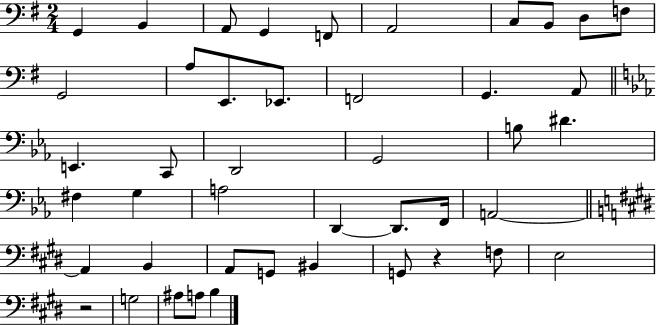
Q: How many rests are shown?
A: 2